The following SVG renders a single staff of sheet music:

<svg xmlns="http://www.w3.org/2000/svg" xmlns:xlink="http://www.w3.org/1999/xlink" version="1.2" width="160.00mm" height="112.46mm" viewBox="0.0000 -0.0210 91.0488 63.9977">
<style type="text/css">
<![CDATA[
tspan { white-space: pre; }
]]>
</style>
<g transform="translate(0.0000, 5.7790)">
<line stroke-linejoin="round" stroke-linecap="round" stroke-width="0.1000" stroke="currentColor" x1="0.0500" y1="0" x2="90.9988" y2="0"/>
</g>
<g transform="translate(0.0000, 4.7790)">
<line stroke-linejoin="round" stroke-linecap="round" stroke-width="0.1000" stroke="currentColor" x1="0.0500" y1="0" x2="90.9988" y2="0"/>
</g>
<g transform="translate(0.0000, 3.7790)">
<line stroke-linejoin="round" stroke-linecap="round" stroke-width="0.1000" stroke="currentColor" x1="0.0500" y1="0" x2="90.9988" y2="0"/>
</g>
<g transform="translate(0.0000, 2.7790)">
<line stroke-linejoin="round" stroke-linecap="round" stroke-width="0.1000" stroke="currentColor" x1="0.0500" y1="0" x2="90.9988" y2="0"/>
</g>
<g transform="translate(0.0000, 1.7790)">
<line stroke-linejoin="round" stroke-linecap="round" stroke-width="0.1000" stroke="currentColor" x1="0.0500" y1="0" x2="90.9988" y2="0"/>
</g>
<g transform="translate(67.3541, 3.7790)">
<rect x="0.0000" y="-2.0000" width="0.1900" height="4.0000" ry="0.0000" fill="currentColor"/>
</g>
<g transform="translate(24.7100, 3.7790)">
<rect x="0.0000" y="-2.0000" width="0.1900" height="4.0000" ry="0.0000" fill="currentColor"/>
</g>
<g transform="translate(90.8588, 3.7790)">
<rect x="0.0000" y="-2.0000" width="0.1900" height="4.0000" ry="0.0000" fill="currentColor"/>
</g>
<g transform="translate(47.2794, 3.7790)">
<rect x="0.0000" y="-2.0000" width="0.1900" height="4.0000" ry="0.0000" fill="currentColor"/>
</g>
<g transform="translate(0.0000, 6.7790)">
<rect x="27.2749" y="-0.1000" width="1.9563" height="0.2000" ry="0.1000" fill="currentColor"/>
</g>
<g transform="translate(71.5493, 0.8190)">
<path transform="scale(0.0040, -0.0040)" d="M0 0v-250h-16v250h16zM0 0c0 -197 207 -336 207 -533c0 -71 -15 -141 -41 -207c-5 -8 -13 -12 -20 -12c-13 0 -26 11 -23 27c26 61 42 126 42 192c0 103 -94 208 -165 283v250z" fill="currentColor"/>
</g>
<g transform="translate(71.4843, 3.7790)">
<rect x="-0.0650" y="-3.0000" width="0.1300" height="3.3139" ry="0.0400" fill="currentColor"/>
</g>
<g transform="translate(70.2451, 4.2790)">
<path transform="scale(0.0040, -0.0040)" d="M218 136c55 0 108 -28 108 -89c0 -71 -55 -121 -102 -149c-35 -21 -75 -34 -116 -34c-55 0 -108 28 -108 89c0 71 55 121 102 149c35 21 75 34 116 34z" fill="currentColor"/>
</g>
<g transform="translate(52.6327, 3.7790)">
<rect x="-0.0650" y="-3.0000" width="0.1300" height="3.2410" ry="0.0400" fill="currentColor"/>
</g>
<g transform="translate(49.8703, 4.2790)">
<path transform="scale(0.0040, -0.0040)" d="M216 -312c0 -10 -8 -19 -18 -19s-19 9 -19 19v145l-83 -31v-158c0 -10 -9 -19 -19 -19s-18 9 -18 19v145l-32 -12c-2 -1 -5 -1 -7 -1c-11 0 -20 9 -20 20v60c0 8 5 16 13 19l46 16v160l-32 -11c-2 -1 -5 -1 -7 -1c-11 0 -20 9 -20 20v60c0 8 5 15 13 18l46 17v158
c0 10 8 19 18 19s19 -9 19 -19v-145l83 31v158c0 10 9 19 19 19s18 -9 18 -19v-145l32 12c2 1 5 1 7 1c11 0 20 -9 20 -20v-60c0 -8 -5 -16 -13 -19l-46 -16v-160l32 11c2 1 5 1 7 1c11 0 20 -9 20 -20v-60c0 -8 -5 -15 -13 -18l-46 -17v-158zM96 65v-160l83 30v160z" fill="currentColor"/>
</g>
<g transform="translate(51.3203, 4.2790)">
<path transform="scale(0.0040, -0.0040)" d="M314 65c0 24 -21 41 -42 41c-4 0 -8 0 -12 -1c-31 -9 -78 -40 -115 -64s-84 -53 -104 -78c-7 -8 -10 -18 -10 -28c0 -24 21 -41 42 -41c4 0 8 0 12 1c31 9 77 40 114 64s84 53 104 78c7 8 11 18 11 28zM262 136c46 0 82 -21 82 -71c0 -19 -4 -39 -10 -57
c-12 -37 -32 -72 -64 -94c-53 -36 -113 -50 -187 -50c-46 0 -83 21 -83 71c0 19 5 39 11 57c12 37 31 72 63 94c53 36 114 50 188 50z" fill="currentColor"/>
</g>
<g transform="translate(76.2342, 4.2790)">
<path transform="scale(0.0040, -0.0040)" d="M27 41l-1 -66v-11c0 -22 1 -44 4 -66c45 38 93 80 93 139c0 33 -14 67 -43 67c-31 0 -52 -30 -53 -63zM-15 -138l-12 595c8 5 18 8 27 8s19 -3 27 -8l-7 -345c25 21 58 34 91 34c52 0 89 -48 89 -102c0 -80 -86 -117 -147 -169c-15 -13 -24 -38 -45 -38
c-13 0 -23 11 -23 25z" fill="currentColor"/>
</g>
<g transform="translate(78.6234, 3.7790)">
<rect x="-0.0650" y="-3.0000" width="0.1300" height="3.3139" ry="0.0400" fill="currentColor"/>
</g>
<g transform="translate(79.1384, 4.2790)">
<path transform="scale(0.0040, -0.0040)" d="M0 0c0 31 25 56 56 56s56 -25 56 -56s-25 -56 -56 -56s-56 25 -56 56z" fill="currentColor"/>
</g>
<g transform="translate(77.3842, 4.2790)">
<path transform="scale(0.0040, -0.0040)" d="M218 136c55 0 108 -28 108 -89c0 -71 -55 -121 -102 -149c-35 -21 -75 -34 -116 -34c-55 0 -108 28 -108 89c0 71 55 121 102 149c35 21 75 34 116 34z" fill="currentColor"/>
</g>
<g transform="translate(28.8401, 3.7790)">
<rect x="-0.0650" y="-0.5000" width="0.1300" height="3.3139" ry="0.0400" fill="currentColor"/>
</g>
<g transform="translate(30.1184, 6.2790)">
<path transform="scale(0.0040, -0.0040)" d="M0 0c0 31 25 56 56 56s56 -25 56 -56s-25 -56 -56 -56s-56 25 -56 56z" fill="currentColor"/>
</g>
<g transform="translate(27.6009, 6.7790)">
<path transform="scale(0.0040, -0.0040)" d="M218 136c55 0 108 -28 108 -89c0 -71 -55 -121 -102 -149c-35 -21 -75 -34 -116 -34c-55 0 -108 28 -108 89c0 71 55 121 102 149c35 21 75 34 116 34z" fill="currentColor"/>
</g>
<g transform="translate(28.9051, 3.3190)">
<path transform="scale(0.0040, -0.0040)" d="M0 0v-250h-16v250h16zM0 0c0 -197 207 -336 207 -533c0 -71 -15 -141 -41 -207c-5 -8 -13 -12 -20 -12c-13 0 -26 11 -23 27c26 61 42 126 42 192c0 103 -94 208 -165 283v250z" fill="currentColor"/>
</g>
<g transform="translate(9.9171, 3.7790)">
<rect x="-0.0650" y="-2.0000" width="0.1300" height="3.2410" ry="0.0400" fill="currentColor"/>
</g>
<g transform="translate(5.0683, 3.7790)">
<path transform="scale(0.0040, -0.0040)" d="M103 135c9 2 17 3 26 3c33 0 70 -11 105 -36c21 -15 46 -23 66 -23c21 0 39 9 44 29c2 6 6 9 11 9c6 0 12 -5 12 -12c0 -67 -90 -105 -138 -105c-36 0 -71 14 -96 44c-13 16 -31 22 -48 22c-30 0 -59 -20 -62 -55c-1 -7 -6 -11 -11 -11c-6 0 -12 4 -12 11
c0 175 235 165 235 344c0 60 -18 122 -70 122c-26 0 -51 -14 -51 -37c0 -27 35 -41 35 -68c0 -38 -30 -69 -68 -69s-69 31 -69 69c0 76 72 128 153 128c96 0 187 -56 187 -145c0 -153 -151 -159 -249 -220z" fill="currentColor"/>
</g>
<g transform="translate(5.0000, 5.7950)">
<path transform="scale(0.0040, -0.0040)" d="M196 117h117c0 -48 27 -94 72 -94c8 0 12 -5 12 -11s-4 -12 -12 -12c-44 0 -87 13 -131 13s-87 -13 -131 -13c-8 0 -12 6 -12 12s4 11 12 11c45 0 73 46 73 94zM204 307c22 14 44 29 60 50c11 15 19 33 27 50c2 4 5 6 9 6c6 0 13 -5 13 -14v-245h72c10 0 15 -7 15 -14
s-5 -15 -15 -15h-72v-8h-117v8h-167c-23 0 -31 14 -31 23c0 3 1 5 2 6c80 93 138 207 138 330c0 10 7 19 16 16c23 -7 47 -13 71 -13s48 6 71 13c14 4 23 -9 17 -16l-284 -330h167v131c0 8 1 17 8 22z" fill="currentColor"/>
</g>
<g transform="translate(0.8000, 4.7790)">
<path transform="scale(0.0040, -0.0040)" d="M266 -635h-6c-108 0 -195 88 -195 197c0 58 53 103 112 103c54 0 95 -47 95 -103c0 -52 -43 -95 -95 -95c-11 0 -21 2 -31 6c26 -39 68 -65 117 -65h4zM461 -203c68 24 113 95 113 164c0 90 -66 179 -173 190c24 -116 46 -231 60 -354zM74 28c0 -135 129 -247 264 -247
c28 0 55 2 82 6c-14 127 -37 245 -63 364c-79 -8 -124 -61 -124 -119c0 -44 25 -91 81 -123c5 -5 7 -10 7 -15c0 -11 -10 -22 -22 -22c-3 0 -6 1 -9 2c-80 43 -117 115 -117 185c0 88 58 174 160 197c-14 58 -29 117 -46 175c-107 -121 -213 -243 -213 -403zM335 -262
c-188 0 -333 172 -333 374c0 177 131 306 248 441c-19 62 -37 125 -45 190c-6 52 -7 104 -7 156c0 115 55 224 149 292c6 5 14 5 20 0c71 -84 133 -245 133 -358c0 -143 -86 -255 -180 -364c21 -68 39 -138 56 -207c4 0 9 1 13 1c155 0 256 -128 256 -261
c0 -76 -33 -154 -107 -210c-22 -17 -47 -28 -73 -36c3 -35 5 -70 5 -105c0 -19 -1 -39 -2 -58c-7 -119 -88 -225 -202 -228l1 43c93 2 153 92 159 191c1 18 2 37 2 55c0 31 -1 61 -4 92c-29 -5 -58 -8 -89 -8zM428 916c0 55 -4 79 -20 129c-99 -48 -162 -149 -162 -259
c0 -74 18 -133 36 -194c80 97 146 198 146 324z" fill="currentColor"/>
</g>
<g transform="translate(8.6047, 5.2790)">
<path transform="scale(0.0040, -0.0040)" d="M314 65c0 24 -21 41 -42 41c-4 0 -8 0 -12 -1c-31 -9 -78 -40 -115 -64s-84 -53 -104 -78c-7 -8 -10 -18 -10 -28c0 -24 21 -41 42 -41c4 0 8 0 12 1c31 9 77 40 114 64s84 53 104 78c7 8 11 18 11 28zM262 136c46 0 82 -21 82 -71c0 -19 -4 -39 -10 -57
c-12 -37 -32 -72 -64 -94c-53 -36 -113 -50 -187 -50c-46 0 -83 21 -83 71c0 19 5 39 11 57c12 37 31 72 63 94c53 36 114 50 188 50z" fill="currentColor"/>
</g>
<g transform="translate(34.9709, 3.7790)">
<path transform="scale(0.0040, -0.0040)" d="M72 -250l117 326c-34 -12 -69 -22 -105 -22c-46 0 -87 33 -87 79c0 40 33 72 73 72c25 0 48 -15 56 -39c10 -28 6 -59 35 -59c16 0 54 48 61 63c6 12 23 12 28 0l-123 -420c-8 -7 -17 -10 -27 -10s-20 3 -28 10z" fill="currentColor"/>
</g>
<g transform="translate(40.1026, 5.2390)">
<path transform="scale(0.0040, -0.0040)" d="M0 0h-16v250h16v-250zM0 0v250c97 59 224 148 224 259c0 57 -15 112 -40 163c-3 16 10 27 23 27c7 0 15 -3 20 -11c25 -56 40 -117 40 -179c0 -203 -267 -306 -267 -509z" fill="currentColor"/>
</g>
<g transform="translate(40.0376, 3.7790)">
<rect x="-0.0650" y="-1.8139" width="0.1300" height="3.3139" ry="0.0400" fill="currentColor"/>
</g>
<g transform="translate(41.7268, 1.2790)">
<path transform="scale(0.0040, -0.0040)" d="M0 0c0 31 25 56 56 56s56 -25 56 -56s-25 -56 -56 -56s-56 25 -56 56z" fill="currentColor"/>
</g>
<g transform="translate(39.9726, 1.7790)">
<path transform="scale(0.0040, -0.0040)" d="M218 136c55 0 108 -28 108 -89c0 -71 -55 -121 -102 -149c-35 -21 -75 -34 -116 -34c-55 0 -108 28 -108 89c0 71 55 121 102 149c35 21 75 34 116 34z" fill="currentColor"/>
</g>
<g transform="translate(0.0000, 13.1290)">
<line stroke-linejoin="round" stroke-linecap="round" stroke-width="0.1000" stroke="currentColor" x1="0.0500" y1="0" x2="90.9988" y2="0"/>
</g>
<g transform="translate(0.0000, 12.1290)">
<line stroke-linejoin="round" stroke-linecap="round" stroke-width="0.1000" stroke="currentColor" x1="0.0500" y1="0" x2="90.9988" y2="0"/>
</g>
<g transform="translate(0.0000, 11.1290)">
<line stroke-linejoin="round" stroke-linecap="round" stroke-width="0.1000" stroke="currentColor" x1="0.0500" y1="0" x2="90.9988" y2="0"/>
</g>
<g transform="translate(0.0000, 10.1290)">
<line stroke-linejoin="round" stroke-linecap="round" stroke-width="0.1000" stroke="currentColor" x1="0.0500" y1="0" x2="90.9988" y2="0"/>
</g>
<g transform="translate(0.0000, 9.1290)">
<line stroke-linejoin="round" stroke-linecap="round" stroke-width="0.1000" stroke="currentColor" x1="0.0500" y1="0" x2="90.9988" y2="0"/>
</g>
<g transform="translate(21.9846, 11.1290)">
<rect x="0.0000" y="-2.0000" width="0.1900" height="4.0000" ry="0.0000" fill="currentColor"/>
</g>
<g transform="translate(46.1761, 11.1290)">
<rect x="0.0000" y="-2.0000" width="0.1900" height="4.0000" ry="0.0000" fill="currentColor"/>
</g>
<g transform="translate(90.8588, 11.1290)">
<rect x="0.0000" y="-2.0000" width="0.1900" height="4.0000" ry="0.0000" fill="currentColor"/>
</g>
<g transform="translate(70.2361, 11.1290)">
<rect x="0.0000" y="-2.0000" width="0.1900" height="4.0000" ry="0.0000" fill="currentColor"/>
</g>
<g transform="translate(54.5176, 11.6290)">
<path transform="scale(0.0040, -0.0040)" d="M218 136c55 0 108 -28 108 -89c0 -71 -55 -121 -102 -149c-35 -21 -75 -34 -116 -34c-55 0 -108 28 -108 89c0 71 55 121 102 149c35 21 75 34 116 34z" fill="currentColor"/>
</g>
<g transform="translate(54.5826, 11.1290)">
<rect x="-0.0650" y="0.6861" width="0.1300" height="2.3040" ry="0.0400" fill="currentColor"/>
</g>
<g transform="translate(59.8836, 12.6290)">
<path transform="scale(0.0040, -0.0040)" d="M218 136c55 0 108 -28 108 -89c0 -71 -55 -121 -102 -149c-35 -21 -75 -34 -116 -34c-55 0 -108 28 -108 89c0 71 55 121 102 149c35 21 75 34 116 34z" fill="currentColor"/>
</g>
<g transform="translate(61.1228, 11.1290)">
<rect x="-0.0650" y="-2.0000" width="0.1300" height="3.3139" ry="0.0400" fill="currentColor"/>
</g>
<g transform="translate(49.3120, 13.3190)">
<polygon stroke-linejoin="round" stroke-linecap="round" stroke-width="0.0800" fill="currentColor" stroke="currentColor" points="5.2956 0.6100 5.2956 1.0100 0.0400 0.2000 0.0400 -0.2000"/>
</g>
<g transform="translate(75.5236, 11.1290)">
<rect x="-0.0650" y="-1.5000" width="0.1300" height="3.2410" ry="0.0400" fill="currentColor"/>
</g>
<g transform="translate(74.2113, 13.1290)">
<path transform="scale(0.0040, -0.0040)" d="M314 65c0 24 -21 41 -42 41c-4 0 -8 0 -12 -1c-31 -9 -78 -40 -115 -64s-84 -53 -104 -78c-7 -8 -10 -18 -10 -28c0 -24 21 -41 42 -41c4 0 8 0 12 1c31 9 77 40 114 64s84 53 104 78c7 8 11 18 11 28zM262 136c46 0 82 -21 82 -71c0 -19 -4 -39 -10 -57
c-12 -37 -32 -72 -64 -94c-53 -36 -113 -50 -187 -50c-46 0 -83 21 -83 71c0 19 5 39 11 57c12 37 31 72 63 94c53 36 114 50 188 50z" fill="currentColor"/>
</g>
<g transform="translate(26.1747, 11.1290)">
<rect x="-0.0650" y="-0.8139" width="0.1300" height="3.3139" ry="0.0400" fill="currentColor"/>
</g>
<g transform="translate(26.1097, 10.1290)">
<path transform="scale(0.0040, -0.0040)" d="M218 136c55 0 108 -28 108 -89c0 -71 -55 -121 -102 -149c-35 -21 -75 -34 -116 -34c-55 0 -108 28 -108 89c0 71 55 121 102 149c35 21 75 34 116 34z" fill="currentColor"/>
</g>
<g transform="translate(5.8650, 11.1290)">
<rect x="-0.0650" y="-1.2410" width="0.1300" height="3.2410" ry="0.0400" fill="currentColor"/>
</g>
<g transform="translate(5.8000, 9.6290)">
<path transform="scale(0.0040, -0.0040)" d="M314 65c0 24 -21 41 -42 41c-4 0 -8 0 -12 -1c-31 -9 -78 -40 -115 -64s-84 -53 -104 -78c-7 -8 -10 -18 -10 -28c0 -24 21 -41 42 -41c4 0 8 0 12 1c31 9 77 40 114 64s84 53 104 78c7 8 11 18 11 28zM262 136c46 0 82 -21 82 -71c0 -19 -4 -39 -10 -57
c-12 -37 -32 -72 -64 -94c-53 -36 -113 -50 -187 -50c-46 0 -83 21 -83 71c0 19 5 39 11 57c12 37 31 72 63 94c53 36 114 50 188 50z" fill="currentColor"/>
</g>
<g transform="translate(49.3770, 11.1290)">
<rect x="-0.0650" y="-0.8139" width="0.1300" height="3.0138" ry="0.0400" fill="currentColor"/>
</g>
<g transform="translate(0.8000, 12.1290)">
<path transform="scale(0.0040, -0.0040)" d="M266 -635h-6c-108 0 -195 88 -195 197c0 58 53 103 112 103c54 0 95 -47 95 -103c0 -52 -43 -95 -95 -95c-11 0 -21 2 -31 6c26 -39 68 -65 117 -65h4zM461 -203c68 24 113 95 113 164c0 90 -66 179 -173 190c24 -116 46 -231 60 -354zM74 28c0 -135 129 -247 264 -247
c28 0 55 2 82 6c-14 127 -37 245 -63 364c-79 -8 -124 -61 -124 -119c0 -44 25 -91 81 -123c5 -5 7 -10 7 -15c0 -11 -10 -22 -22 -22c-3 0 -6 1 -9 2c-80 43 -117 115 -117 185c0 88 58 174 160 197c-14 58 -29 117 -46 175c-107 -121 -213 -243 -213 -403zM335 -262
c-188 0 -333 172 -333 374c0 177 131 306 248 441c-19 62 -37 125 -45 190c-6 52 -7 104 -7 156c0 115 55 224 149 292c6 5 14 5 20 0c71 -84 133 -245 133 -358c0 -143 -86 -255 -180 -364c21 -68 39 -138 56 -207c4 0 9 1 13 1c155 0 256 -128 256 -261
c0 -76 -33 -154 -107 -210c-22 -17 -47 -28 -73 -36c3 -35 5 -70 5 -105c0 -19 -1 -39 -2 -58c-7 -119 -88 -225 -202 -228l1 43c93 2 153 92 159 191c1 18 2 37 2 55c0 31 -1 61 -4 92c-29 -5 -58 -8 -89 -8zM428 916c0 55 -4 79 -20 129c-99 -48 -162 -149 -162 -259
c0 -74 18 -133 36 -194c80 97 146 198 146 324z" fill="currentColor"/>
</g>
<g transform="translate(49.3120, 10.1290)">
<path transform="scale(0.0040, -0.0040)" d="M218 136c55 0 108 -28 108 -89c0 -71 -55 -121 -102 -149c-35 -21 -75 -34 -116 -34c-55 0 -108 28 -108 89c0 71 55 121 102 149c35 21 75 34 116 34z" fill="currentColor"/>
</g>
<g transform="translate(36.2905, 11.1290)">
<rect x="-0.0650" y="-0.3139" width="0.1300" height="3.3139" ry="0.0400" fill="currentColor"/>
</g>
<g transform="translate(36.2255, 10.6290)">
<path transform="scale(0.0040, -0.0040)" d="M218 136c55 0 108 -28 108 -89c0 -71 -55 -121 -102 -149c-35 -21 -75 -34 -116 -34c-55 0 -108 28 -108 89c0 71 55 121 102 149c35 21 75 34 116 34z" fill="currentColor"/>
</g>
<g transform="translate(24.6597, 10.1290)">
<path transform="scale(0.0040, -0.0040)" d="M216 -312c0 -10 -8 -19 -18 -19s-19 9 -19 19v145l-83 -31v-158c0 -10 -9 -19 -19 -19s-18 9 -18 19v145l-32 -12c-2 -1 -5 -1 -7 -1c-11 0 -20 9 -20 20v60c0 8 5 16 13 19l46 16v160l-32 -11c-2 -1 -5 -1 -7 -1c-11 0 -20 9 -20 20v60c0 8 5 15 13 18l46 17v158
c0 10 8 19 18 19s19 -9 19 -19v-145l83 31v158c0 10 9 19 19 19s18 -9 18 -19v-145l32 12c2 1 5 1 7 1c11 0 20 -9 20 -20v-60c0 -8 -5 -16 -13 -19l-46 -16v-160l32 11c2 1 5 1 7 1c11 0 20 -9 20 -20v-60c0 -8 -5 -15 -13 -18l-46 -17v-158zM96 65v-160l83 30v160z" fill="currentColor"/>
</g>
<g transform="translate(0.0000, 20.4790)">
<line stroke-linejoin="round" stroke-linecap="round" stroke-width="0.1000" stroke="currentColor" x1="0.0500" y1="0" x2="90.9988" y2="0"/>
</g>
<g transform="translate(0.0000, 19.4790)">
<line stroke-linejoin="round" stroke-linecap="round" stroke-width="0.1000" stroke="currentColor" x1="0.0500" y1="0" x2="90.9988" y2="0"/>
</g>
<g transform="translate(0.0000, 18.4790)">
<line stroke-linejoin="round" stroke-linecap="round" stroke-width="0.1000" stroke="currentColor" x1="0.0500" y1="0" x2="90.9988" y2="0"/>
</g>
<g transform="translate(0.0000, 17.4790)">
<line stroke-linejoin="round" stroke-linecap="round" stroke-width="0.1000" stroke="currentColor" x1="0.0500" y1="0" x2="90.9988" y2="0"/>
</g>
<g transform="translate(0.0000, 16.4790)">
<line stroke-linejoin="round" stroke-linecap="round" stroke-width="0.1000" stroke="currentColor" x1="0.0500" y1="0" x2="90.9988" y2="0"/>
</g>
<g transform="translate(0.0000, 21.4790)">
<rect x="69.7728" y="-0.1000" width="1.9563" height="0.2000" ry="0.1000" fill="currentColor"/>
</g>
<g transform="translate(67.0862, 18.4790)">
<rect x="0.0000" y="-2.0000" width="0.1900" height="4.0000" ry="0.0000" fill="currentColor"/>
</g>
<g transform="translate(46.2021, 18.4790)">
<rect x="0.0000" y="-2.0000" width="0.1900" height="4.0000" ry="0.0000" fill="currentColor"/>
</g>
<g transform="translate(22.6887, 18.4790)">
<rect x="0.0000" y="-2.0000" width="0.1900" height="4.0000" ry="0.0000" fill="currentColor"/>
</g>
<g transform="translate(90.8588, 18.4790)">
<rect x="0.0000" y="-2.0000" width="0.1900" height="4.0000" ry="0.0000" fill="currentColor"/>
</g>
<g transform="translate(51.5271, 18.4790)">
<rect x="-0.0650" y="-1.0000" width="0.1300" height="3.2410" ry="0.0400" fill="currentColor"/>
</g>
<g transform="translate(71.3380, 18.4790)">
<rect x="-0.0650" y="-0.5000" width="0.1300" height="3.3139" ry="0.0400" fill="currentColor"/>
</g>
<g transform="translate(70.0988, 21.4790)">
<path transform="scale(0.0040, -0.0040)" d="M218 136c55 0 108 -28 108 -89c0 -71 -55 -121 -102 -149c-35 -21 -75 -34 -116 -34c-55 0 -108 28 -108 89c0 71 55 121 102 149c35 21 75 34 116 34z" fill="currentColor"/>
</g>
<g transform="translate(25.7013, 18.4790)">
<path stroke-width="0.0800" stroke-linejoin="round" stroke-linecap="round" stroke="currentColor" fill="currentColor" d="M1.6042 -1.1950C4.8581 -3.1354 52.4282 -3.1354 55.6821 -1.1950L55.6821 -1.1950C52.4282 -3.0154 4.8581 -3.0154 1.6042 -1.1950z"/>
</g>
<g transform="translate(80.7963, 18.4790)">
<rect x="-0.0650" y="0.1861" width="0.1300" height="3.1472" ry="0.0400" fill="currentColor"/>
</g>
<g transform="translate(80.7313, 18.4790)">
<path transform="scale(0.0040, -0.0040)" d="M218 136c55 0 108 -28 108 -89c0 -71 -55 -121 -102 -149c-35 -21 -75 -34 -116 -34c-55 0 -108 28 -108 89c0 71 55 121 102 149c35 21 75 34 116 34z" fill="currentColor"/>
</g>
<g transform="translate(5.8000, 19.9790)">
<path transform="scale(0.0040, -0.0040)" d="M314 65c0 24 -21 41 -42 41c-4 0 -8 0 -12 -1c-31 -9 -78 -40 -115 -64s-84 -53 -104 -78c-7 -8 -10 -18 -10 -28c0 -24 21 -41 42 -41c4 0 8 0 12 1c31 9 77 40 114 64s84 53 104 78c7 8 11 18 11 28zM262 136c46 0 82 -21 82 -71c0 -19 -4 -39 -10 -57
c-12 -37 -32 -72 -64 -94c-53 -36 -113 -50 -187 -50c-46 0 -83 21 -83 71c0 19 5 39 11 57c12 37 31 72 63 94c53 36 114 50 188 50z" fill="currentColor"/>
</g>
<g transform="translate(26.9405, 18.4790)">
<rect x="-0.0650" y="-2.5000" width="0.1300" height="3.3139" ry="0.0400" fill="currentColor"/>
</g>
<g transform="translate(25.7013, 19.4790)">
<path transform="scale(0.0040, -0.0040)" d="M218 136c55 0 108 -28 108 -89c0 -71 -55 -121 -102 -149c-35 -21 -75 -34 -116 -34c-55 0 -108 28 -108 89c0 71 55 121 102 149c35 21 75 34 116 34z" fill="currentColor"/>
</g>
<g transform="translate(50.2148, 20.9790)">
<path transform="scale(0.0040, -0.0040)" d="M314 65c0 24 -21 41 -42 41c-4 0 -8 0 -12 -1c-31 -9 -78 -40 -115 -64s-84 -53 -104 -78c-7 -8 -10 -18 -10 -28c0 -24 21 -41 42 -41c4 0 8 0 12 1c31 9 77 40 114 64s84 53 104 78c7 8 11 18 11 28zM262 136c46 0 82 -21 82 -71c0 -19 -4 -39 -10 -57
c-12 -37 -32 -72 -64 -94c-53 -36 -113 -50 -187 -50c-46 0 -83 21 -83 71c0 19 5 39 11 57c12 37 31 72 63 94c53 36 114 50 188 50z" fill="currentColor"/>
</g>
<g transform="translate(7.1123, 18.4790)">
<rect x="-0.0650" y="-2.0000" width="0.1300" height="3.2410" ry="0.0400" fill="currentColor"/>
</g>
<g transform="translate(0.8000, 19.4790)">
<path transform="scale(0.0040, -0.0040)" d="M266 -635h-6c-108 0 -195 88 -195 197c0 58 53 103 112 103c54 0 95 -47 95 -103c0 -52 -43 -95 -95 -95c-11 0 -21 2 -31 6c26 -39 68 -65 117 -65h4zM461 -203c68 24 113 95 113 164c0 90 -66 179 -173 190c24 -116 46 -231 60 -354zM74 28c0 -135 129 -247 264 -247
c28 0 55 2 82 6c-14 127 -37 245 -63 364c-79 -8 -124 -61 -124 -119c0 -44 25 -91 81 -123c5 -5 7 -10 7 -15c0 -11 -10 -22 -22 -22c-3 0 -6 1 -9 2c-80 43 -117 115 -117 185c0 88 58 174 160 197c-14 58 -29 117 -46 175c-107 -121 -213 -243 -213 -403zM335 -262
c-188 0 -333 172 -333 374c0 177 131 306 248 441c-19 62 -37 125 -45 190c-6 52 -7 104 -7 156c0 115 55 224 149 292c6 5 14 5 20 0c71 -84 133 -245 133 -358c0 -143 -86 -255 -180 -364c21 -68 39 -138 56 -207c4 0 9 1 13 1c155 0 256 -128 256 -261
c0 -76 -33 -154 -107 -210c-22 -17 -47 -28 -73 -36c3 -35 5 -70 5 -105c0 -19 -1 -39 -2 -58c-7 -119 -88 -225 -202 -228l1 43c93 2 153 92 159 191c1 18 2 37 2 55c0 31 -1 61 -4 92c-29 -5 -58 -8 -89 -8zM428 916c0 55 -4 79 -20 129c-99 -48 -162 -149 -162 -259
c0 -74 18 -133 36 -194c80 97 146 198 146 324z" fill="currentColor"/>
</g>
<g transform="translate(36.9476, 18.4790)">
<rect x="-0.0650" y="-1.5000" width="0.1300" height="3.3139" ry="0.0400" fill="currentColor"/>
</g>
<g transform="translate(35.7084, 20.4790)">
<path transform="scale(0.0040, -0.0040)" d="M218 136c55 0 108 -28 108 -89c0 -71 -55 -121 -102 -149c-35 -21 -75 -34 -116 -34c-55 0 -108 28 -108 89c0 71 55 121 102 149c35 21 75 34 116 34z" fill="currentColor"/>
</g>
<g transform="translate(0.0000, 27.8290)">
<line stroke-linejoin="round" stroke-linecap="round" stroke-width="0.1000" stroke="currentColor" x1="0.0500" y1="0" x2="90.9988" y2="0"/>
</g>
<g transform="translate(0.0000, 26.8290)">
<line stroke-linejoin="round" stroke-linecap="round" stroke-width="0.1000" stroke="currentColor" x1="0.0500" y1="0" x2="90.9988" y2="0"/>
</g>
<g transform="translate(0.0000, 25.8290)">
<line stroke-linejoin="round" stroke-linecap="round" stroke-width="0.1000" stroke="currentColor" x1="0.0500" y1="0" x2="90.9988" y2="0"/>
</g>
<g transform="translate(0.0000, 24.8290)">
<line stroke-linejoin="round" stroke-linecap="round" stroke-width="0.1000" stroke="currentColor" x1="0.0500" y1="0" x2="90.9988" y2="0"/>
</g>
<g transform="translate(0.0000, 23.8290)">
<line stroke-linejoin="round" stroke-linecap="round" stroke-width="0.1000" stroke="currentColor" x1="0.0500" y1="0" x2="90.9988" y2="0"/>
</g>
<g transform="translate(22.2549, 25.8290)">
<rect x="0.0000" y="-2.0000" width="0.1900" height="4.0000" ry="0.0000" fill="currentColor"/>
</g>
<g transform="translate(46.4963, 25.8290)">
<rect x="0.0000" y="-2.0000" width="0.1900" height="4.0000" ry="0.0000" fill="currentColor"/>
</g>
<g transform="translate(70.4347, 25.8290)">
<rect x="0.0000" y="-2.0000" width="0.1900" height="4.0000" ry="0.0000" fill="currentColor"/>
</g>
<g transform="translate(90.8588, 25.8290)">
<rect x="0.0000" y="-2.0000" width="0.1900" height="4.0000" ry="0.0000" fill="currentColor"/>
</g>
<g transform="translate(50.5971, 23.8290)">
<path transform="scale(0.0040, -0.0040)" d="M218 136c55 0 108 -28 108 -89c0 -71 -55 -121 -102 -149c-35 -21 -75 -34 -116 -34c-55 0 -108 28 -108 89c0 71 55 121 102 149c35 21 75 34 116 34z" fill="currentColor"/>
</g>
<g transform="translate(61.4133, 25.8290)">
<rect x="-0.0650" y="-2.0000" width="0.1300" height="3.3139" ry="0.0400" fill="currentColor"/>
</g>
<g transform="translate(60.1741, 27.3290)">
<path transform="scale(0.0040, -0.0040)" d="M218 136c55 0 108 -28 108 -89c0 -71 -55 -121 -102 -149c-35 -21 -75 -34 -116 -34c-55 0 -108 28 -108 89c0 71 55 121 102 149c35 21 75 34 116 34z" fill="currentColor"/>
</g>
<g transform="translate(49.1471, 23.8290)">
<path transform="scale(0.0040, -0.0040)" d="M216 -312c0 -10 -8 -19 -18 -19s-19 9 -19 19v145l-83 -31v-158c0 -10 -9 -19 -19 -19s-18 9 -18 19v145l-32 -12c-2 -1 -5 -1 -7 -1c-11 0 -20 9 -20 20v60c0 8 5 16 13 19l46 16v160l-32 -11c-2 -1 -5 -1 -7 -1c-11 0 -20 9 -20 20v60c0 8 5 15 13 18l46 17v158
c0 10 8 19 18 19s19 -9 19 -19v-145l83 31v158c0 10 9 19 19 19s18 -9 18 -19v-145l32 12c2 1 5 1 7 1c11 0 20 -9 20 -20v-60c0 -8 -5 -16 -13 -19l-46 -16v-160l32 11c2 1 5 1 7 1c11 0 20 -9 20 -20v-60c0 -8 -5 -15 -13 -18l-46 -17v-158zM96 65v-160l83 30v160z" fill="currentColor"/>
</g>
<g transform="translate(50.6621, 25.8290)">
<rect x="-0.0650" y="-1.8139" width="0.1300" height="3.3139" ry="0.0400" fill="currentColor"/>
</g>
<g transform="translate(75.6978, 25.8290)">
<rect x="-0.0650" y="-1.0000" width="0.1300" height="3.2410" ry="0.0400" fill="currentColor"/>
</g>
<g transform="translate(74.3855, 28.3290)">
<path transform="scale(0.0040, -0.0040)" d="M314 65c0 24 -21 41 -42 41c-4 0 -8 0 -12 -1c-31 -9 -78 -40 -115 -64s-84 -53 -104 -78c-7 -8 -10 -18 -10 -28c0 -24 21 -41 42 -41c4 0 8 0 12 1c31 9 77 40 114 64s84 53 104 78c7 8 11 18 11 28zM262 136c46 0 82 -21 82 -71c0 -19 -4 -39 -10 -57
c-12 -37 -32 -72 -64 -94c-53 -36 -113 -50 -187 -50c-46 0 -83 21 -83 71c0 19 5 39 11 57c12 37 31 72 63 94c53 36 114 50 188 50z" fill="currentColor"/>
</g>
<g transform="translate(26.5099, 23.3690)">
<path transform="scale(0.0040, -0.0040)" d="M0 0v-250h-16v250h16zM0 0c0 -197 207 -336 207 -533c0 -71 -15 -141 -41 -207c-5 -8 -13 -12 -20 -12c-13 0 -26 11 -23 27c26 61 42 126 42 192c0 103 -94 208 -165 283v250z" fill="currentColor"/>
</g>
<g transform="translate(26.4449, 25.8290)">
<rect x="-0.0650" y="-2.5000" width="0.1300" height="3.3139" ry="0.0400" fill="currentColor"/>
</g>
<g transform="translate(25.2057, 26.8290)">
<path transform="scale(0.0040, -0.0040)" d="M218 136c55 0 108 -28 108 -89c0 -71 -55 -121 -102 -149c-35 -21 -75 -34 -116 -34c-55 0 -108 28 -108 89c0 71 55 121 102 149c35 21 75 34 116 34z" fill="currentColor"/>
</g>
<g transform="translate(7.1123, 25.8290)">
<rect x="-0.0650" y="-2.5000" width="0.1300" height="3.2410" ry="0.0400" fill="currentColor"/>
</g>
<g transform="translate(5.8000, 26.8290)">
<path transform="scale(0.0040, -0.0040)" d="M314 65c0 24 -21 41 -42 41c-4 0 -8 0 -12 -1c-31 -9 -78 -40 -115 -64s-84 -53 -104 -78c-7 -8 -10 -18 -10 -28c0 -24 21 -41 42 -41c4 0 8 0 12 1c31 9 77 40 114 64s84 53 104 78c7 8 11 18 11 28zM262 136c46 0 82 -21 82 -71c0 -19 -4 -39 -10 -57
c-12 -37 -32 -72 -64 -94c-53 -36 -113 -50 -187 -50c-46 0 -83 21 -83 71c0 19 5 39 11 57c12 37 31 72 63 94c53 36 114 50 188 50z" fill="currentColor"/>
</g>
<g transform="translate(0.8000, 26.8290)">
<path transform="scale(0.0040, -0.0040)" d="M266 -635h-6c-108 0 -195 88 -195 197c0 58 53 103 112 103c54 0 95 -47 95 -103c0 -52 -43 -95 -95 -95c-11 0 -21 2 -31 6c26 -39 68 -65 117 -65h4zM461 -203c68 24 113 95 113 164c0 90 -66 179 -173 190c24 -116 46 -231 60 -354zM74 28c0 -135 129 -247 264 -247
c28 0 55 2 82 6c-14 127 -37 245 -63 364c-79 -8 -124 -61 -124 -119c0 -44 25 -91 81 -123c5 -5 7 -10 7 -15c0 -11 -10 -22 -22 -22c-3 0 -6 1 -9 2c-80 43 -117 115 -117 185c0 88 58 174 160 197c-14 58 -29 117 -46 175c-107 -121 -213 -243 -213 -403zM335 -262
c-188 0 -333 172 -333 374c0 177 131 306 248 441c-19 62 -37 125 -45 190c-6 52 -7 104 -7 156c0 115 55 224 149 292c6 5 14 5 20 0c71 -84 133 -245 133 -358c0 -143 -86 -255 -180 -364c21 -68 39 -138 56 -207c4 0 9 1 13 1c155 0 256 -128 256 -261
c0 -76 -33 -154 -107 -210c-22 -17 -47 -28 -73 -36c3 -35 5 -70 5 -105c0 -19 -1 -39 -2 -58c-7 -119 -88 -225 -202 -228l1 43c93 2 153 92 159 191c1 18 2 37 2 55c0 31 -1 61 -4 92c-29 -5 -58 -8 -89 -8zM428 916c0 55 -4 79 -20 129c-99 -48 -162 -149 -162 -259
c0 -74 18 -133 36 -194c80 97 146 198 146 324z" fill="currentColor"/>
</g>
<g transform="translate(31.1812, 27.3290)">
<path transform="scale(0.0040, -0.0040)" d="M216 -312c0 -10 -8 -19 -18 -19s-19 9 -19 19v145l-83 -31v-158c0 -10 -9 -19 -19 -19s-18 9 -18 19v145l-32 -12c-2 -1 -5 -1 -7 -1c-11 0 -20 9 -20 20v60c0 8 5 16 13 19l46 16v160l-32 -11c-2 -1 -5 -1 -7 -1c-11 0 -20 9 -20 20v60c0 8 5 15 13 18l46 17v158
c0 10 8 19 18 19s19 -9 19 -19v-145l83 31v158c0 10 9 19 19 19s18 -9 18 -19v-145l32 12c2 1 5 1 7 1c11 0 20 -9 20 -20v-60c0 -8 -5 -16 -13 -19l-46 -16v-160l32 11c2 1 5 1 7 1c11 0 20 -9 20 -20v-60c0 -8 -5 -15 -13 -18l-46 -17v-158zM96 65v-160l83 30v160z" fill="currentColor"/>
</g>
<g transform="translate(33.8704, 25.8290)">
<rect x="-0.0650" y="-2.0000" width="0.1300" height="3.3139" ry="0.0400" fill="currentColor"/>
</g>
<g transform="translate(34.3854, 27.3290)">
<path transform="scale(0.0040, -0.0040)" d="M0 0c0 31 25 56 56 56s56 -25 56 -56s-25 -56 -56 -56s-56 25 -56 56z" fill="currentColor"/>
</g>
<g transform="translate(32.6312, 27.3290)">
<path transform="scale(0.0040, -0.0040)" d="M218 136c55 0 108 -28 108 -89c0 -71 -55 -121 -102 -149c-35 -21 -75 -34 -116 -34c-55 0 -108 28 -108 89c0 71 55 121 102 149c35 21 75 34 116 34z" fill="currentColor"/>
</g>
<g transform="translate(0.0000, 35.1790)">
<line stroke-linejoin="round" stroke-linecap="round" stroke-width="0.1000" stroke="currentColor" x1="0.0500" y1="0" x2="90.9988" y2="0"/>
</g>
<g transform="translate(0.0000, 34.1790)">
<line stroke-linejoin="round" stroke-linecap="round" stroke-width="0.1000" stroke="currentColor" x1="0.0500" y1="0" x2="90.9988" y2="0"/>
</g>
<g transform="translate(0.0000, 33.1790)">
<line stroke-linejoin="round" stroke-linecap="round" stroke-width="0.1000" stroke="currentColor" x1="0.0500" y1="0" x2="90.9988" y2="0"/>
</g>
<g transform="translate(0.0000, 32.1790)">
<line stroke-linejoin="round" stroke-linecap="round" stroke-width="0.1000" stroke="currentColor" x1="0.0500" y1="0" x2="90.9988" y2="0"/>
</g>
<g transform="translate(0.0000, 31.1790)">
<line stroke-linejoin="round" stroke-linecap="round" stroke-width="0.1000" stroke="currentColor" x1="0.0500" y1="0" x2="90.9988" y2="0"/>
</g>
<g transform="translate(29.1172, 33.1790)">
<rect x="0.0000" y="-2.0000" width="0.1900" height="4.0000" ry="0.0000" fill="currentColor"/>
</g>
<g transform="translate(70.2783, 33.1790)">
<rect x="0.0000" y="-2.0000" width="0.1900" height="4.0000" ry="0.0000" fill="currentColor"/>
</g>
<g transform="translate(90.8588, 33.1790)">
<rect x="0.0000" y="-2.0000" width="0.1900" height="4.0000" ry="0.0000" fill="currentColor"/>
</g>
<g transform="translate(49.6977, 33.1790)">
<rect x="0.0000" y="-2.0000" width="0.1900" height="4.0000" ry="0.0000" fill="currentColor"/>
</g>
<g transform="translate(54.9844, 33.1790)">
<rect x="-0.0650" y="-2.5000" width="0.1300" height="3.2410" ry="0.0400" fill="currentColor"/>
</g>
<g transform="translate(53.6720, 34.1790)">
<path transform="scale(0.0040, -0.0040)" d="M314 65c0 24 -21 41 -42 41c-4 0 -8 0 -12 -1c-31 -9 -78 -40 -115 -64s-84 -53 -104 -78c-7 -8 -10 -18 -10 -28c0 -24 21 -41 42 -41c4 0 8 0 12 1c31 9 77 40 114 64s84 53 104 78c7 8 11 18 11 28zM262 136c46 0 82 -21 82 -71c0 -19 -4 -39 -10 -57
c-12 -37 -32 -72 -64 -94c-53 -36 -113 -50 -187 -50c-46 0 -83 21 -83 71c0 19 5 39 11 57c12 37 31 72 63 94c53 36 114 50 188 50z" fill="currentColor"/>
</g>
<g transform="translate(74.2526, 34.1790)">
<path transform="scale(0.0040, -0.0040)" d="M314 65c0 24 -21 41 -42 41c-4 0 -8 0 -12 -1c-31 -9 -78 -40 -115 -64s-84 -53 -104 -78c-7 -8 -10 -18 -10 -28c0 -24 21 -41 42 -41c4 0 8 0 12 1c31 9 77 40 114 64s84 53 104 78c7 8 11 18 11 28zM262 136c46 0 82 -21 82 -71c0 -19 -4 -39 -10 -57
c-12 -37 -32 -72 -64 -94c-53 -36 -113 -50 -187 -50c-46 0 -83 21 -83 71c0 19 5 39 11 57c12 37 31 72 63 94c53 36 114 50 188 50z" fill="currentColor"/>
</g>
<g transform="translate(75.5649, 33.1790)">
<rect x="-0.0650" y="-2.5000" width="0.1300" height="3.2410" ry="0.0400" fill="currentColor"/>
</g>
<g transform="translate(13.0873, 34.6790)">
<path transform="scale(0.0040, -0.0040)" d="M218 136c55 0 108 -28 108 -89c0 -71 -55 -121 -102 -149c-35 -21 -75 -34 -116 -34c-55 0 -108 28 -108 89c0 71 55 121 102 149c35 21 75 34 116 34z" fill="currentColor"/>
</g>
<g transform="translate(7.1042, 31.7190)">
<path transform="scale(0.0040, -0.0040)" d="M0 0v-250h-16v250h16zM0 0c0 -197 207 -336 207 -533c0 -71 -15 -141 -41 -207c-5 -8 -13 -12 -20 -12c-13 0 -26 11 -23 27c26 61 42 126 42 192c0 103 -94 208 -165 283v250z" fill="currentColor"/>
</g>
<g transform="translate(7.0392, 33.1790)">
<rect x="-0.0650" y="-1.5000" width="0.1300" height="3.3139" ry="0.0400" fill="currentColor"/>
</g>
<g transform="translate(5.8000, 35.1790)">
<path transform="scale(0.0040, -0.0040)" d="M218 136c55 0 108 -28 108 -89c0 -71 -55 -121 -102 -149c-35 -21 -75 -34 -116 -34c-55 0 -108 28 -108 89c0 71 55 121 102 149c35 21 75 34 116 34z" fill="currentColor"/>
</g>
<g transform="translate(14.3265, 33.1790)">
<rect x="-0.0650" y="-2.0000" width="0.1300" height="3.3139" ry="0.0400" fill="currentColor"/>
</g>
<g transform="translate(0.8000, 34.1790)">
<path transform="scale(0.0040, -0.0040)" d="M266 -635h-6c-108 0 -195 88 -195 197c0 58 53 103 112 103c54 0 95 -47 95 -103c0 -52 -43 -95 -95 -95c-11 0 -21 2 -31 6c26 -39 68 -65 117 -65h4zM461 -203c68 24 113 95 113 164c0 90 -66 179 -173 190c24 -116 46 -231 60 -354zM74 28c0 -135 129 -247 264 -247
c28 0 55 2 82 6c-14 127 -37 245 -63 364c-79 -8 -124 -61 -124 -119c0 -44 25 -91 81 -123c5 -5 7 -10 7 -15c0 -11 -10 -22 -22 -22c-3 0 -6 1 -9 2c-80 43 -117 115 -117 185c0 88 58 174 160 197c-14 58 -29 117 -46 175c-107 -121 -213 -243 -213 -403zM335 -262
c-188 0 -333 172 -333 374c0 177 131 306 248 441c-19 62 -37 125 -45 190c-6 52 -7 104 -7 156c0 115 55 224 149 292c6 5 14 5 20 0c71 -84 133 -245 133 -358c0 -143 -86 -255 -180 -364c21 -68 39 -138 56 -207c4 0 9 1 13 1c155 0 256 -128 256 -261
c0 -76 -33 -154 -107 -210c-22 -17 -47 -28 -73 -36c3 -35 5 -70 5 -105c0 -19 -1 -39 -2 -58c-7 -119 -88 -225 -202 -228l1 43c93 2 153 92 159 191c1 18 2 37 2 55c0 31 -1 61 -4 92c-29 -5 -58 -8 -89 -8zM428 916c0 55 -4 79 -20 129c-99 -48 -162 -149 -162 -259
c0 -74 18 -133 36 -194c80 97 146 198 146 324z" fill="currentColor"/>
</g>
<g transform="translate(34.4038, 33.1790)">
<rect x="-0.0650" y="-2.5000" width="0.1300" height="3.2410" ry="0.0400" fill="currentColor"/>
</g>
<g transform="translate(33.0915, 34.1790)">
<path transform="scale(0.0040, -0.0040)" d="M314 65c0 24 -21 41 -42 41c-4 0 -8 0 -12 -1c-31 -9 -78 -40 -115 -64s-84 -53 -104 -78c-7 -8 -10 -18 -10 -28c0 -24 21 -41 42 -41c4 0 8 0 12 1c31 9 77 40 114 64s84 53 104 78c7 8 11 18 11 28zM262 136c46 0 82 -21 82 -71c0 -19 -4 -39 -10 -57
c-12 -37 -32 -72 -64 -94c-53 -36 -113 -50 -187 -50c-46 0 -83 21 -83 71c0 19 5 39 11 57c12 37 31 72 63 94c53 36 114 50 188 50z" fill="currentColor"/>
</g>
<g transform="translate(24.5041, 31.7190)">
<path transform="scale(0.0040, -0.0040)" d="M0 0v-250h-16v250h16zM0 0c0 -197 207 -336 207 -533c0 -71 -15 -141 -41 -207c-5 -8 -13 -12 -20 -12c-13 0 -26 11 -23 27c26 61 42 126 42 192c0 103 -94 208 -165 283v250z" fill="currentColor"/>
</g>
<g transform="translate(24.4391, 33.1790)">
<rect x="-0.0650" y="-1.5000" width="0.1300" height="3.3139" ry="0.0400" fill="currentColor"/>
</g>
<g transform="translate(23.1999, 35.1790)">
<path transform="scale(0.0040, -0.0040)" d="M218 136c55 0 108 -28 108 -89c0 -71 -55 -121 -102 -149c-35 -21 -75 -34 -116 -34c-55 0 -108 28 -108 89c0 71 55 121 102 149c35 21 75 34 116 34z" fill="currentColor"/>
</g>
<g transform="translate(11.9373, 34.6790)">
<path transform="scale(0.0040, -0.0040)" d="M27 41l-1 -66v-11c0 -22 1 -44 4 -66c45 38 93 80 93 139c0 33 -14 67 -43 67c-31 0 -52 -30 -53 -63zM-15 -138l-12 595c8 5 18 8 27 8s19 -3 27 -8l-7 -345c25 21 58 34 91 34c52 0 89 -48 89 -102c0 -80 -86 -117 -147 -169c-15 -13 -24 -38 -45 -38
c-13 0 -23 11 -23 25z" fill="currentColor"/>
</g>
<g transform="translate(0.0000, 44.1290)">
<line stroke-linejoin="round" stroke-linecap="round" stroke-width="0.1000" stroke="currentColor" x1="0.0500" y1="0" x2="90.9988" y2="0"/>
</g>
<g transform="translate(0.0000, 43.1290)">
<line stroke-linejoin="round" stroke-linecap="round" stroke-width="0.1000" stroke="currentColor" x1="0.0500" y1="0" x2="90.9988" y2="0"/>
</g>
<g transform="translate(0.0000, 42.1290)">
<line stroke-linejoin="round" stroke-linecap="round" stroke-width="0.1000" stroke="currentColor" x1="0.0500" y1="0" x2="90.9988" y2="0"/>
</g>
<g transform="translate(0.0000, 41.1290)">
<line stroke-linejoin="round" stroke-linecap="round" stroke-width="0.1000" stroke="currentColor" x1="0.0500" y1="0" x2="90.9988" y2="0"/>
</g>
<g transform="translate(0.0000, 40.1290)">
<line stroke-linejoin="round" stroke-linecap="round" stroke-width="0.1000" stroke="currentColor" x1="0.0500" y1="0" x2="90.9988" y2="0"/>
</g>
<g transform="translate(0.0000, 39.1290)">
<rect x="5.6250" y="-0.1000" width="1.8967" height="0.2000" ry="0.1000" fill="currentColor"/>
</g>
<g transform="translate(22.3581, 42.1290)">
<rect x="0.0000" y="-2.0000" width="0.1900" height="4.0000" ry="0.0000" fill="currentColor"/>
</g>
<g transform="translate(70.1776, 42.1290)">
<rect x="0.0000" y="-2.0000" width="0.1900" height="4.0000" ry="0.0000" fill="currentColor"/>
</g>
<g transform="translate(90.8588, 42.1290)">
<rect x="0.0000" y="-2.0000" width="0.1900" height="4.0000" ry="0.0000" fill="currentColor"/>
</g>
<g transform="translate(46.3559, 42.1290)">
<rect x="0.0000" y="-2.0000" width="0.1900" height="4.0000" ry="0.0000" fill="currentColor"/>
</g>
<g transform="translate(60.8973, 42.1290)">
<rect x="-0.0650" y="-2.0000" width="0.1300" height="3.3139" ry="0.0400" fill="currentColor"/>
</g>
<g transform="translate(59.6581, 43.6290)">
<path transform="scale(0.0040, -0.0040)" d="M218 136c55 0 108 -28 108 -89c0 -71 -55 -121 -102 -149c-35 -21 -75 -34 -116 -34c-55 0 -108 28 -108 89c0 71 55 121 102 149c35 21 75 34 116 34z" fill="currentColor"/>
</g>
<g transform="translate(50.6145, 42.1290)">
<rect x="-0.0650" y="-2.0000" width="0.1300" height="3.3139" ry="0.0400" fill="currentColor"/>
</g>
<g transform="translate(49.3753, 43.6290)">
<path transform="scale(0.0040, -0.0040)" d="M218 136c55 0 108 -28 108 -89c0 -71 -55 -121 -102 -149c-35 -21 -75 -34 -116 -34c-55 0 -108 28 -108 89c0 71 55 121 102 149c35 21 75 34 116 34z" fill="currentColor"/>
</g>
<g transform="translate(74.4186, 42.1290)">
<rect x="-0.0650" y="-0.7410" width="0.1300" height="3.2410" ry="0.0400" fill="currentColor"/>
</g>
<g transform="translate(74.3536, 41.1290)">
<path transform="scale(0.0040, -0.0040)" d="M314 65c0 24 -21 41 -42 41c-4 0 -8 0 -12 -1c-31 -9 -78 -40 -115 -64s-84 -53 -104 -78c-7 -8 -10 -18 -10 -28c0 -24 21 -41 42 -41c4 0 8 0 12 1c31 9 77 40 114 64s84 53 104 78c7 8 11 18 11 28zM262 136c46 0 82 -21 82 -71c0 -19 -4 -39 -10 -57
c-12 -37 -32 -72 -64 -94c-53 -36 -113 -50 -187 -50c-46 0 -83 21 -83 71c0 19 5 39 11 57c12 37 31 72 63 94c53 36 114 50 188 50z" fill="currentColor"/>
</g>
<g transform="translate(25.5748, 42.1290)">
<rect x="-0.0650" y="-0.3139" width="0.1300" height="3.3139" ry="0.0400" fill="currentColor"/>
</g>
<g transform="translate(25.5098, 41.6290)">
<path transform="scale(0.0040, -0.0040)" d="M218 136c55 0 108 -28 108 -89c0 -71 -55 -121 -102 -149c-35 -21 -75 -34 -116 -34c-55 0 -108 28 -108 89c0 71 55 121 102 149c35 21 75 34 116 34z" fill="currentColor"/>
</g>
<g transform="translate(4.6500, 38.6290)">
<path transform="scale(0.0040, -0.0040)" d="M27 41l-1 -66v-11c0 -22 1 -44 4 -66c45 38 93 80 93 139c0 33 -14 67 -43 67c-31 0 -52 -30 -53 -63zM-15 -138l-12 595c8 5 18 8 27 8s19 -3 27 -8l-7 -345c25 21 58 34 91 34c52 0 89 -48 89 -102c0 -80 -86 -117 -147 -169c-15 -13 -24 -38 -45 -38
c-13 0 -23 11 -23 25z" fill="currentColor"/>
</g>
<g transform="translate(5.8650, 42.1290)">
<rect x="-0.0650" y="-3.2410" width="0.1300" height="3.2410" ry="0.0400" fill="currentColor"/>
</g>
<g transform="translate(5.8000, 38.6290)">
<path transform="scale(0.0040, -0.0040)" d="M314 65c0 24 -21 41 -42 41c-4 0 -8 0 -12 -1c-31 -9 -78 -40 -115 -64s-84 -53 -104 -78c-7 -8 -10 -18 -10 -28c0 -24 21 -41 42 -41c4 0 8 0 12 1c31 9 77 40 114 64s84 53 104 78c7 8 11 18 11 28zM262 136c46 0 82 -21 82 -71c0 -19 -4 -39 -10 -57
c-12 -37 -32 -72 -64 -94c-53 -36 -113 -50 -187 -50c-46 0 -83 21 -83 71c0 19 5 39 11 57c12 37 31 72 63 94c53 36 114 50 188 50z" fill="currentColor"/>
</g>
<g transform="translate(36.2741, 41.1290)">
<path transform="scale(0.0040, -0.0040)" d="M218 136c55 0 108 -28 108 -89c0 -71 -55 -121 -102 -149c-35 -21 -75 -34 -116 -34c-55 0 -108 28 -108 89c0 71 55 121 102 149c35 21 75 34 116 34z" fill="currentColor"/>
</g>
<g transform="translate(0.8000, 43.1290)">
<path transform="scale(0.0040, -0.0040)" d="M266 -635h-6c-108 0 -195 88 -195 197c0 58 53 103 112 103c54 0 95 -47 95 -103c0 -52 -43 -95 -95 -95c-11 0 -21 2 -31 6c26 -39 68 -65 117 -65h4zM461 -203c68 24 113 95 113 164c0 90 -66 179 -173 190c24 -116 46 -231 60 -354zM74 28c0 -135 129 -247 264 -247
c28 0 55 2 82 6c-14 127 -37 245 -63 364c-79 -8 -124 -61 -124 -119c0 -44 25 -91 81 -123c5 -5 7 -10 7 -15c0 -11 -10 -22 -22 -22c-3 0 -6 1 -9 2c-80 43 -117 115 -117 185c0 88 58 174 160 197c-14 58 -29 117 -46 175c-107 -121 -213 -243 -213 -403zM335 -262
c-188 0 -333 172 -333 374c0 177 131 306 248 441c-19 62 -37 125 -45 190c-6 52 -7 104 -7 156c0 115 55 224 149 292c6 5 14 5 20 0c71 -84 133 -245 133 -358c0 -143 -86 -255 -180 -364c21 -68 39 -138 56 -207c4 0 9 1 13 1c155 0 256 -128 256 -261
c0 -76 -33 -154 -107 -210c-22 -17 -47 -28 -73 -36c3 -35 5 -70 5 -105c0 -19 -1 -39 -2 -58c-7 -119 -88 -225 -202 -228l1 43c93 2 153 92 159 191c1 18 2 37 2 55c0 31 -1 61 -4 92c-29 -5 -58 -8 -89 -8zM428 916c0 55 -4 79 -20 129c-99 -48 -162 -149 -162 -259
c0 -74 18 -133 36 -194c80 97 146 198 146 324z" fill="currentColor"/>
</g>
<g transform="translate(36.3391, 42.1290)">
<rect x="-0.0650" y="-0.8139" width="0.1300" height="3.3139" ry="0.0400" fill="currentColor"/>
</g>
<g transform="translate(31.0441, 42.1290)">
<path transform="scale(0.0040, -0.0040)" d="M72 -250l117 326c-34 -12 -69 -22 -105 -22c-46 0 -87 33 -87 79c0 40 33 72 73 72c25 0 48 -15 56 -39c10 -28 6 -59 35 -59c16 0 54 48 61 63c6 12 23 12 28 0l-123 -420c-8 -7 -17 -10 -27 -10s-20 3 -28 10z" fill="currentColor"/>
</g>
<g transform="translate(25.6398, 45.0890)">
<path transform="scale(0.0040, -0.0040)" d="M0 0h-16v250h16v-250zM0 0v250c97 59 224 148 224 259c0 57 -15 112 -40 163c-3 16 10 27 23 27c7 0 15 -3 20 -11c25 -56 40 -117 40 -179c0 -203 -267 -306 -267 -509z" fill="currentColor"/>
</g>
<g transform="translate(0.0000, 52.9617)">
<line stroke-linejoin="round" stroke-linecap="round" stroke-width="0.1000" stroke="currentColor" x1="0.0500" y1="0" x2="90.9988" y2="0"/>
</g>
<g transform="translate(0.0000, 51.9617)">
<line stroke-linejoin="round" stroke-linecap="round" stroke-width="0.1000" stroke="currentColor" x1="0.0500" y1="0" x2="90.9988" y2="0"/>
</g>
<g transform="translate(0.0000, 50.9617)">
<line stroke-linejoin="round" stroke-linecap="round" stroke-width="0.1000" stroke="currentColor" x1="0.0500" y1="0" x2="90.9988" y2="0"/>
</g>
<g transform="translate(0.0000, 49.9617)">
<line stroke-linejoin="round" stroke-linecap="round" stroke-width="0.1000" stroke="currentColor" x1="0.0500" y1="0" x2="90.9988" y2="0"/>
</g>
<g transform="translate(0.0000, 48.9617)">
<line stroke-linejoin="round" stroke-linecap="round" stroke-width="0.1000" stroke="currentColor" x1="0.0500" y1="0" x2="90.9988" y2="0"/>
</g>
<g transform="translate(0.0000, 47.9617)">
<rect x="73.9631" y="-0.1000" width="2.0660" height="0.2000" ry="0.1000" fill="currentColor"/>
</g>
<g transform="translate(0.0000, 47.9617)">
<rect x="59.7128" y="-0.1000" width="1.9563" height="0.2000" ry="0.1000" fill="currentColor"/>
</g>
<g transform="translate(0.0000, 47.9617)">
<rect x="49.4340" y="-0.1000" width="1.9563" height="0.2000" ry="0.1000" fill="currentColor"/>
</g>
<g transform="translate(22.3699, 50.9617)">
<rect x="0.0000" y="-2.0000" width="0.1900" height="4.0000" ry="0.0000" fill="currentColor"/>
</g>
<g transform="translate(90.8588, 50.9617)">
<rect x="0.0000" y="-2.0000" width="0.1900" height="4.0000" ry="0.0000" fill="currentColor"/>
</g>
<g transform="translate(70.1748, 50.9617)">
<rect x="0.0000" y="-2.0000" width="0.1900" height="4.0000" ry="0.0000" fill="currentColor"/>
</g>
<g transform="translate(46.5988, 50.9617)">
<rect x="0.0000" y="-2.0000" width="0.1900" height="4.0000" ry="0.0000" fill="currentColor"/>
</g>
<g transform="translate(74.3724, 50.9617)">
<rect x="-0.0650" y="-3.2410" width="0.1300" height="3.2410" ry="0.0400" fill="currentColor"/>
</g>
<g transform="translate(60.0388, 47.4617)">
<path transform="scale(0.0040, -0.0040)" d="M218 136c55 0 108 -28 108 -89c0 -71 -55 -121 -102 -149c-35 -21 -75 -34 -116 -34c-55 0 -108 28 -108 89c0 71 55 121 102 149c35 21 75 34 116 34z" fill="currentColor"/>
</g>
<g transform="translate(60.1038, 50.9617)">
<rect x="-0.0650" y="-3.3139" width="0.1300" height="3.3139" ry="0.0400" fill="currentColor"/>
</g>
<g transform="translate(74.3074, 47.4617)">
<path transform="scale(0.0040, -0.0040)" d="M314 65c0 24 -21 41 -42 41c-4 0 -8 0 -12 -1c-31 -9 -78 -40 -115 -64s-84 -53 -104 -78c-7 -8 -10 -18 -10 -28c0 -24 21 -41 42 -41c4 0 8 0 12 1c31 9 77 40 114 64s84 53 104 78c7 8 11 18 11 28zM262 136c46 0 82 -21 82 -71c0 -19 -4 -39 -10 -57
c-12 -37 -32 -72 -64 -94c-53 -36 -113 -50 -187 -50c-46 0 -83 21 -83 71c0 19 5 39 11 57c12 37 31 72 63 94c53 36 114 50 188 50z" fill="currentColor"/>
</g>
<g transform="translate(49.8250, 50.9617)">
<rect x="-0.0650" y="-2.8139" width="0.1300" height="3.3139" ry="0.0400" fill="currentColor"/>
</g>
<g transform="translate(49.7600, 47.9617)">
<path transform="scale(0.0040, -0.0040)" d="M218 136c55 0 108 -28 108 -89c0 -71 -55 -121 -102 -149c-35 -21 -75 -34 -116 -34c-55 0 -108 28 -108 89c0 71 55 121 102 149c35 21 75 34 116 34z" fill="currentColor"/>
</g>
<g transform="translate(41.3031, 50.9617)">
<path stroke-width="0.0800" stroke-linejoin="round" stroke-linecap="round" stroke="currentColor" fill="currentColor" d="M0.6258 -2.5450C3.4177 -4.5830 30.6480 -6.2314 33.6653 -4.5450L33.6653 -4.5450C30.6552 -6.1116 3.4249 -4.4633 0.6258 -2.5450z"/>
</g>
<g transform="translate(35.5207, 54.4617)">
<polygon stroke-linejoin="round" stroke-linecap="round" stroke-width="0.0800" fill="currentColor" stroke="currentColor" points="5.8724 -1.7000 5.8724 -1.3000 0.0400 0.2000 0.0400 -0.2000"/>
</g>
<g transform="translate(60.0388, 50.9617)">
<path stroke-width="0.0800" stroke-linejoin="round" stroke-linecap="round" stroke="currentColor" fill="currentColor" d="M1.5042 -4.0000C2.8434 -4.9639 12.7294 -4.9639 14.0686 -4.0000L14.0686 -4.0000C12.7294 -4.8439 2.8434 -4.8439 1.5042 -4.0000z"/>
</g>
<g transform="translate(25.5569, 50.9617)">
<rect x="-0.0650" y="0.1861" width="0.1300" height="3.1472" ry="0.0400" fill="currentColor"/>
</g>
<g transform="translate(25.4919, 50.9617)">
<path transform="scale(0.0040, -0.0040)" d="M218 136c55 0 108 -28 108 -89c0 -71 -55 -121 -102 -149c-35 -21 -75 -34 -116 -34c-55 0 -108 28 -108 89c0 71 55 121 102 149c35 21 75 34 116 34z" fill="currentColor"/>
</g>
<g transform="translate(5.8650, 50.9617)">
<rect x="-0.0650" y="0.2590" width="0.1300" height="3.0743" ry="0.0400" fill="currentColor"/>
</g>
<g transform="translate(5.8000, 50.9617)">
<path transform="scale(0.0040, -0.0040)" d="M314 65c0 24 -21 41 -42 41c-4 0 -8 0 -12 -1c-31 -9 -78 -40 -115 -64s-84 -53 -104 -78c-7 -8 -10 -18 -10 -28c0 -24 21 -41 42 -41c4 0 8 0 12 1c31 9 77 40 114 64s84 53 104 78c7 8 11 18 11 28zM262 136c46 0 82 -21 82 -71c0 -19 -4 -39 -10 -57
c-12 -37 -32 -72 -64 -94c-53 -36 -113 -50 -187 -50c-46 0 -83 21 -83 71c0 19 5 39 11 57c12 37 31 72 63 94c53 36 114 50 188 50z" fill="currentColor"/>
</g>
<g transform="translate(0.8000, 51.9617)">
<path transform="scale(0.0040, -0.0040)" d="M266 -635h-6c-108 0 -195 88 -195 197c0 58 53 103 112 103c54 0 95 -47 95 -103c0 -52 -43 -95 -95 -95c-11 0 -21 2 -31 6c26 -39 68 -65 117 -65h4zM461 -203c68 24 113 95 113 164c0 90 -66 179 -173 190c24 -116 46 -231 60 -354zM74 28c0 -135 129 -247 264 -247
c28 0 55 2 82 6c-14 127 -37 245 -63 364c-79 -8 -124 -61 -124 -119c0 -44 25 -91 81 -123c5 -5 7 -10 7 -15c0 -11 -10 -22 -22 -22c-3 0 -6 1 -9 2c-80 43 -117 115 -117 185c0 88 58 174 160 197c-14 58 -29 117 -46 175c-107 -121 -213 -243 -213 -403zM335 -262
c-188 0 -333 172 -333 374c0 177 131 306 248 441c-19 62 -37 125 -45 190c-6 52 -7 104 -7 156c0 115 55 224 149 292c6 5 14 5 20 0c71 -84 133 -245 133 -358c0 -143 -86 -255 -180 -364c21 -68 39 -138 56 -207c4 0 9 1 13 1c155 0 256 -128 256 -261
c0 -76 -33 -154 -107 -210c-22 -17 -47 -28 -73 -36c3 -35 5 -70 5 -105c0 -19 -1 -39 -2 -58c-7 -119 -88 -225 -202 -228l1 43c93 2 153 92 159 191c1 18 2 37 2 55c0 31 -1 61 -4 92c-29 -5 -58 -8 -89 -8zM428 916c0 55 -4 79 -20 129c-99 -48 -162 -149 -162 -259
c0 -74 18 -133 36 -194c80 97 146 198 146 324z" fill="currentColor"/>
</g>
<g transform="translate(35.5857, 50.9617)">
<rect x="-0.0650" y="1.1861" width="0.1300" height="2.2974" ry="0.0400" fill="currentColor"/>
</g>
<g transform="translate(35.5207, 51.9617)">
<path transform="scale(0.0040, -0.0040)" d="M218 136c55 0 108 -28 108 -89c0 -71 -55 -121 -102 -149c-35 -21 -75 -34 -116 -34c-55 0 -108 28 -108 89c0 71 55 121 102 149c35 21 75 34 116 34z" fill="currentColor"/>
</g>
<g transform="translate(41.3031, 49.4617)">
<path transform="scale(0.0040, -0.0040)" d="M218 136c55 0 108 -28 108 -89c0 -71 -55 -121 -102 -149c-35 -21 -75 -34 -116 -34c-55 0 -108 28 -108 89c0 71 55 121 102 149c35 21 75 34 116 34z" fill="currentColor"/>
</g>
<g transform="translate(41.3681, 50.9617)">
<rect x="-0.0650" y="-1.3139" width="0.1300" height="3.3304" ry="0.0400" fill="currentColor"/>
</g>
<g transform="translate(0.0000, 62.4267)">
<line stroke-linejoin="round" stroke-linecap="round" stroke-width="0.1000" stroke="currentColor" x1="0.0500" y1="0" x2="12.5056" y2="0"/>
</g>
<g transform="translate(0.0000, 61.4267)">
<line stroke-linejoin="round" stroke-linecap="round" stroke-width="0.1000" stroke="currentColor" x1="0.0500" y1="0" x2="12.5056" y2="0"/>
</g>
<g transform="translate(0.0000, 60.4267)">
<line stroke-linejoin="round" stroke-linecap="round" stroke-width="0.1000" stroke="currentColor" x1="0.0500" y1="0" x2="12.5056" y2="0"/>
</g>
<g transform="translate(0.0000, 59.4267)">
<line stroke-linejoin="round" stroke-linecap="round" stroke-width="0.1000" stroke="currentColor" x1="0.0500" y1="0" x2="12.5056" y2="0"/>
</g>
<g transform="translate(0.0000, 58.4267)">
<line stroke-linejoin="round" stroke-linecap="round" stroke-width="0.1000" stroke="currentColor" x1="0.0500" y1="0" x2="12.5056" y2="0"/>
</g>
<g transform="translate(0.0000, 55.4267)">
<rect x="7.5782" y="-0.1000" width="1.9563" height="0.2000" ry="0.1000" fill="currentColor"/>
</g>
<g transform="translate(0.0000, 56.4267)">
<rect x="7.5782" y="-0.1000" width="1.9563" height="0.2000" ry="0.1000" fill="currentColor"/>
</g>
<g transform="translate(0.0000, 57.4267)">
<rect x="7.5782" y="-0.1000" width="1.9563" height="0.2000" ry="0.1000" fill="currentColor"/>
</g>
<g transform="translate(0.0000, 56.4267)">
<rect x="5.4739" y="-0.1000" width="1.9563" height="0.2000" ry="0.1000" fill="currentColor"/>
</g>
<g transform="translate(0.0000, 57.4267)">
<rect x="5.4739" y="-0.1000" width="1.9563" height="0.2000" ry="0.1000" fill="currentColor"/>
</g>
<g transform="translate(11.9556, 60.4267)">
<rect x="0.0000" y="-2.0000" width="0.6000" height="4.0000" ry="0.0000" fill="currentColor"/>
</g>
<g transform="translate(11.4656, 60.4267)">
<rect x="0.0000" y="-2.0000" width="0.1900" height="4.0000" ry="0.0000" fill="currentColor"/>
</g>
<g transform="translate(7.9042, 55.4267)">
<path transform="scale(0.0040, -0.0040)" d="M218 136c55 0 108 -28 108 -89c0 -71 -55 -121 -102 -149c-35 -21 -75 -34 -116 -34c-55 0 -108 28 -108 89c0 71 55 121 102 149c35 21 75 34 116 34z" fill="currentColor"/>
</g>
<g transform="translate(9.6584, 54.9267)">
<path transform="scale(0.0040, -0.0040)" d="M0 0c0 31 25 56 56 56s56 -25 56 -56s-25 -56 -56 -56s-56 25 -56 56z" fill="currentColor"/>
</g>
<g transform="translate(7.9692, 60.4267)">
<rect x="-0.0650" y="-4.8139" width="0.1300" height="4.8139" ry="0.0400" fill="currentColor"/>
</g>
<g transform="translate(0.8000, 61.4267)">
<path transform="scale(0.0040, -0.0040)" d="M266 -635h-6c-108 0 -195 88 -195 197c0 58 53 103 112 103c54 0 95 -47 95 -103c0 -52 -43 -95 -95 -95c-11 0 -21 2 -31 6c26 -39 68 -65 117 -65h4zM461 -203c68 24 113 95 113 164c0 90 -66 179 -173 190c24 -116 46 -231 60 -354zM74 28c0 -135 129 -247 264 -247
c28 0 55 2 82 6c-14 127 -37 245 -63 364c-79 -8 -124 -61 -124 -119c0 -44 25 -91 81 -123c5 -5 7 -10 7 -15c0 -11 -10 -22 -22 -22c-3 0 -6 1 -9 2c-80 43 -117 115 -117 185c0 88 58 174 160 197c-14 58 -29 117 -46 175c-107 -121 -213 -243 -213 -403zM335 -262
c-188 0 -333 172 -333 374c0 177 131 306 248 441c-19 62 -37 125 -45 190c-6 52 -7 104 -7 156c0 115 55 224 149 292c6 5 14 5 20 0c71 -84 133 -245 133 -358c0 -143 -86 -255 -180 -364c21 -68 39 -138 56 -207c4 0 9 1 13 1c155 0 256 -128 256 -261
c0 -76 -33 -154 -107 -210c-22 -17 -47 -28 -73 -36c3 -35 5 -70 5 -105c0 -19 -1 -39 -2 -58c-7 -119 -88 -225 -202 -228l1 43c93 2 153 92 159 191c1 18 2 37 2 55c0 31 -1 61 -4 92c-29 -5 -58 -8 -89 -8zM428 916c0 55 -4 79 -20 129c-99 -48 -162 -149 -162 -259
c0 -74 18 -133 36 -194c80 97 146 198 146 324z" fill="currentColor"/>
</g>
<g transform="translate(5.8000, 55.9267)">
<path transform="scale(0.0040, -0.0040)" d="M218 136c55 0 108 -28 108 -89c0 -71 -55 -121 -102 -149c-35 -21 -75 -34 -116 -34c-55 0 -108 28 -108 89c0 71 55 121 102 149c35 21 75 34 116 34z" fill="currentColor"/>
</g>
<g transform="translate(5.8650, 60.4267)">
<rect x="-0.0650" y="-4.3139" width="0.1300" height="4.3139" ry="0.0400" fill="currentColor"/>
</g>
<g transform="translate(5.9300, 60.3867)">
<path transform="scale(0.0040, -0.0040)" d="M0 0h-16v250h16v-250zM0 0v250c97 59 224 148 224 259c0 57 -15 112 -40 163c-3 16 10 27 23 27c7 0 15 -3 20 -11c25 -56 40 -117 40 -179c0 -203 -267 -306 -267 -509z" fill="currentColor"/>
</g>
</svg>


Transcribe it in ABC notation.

X:1
T:
M:2/4
L:1/8
K:C
F4 | C3/2 z f3/2 | ^A4 | A _A3 |
e4 | ^d2 c2 | d A F2 | E4 |
F4 | (G2 E2 | D4 | C2 B2) |
G4 | G ^F3 | ^f2 =F2 | D4 |
E _F2 E | G4 | G4 | G4 |
_b4 | c z d2 | F2 F2 | d4 |
B4 | B2 G (e | a2 b2- | b4) |
d' e'3 |]